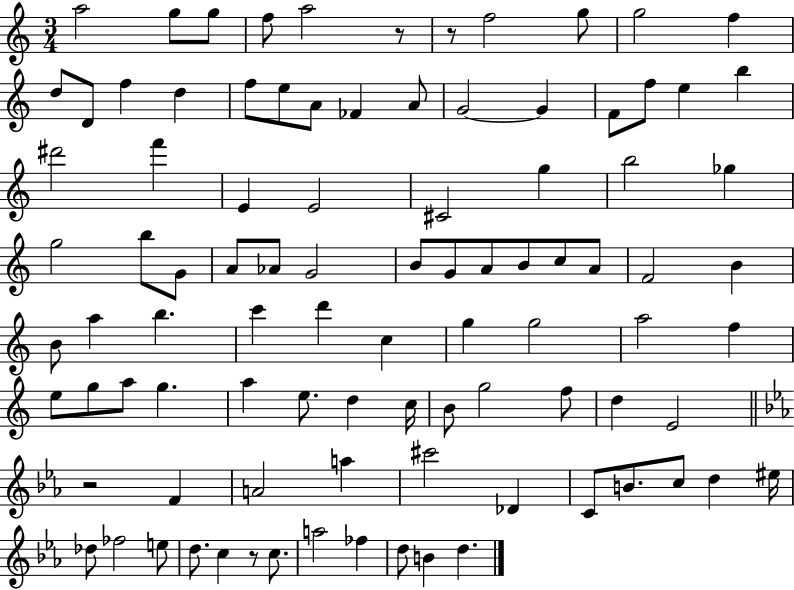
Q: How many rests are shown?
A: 4